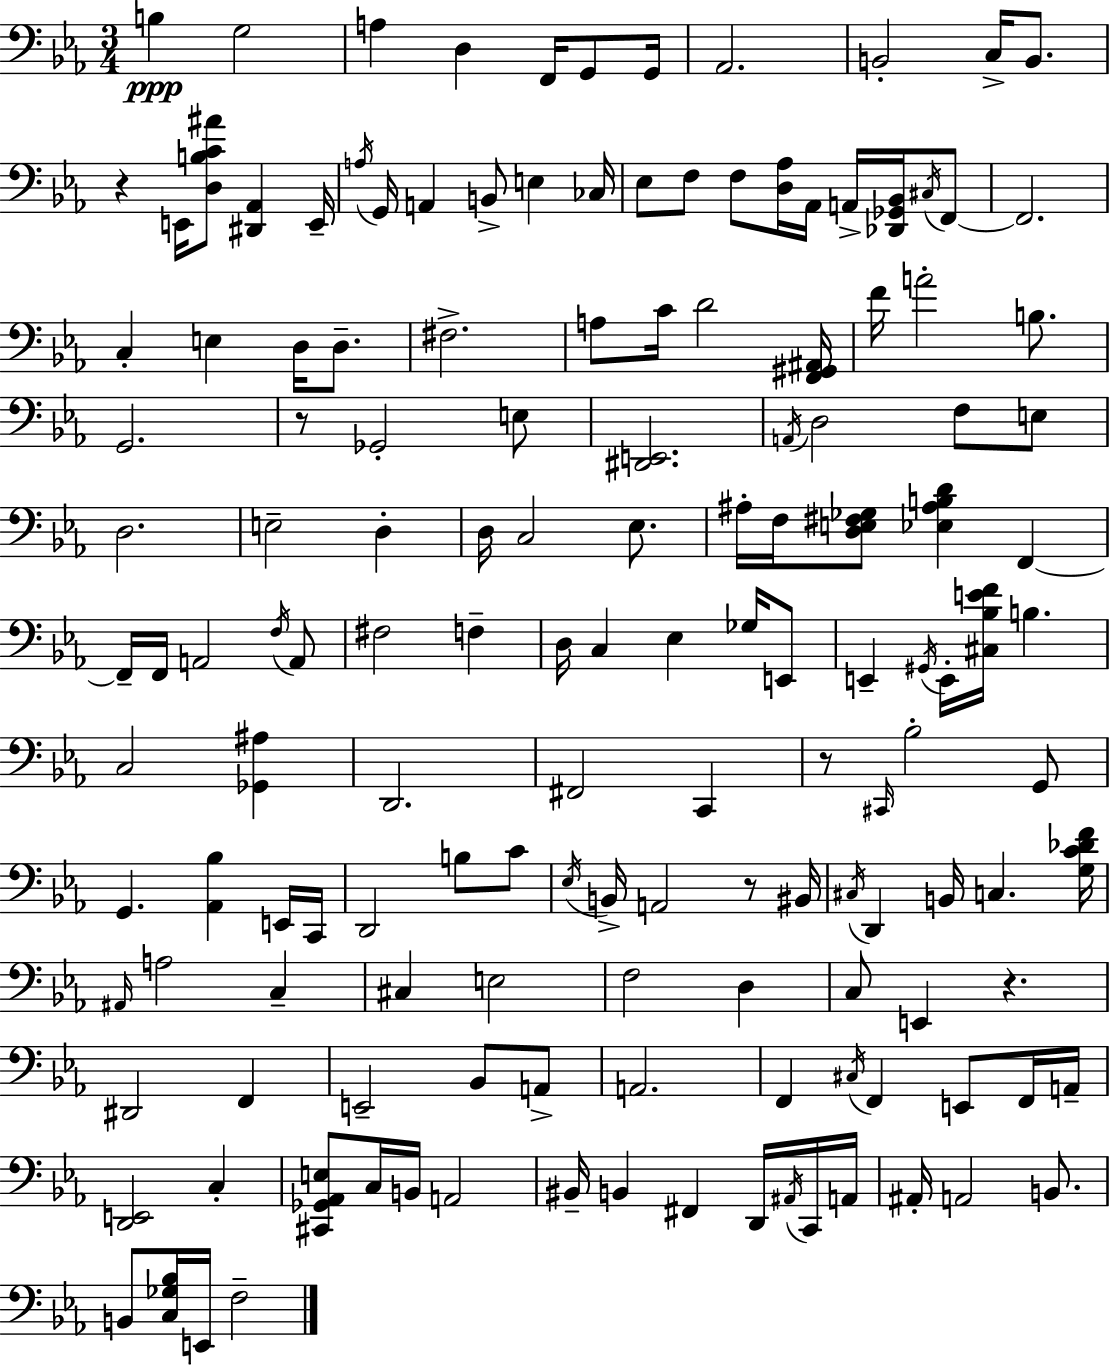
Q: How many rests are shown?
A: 5